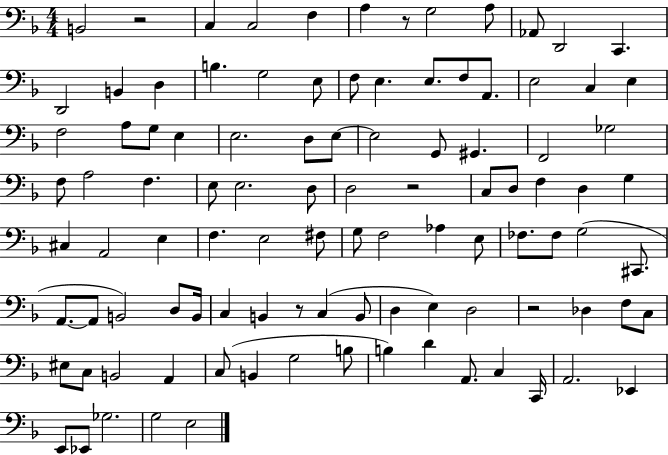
B2/h R/h C3/q C3/h F3/q A3/q R/e G3/h A3/e Ab2/e D2/h C2/q. D2/h B2/q D3/q B3/q. G3/h E3/e F3/e E3/q. E3/e. F3/e A2/e. E3/h C3/q E3/q F3/h A3/e G3/e E3/q E3/h. D3/e E3/e E3/h G2/e G#2/q. F2/h Gb3/h F3/e A3/h F3/q. E3/e E3/h. D3/e D3/h R/h C3/e D3/e F3/q D3/q G3/q C#3/q A2/h E3/q F3/q. E3/h F#3/e G3/e F3/h Ab3/q E3/e Fb3/e. Fb3/e G3/h C#2/e. A2/e. A2/e B2/h D3/e B2/s C3/q B2/q R/e C3/q B2/e D3/q E3/q D3/h R/h Db3/q F3/e C3/e E#3/e C3/e B2/h A2/q C3/e B2/q G3/h B3/e B3/q D4/q A2/e. C3/q C2/s A2/h. Eb2/q E2/e Eb2/e Gb3/h. G3/h E3/h